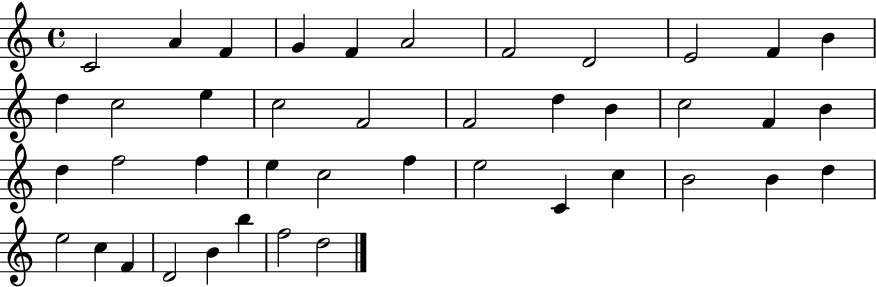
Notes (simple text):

C4/h A4/q F4/q G4/q F4/q A4/h F4/h D4/h E4/h F4/q B4/q D5/q C5/h E5/q C5/h F4/h F4/h D5/q B4/q C5/h F4/q B4/q D5/q F5/h F5/q E5/q C5/h F5/q E5/h C4/q C5/q B4/h B4/q D5/q E5/h C5/q F4/q D4/h B4/q B5/q F5/h D5/h